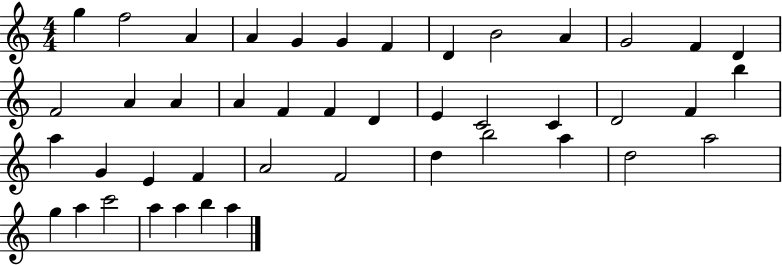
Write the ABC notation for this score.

X:1
T:
M:4/4
L:1/8
K:C
g2 f4 A2 | A2 G2 G2 F2 | D2 B4 A2 | G4 F2 D2 |
F4 A2 A2 | A2 F2 F2 D2 | E2 C4 C2 | D4 F2 b2 |
a2 G2 E2 F2 | A4 F4 | d2 b4 a2 | d4 a4 |
g2 a2 c'4 | a2 a2 b2 a2 |]